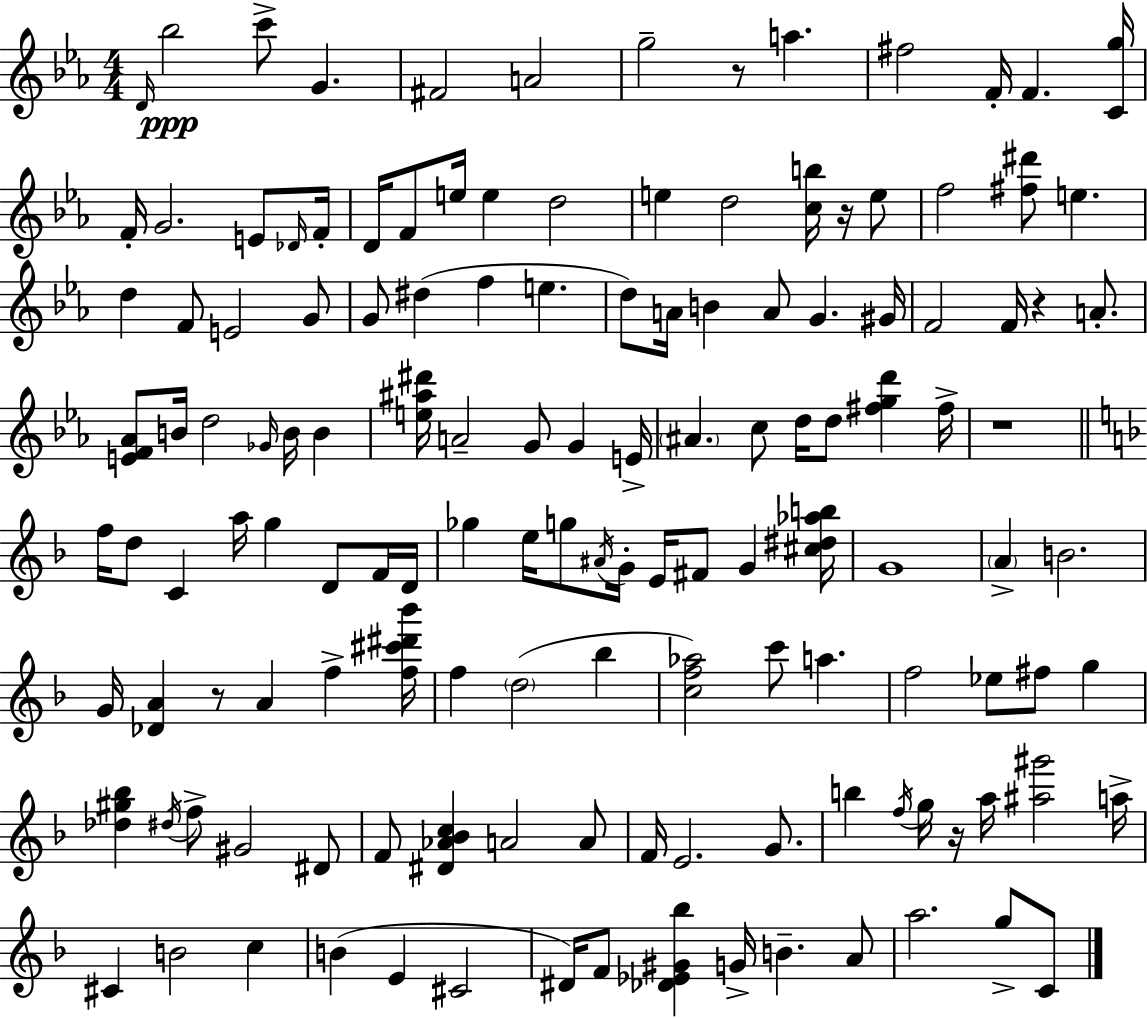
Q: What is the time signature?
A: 4/4